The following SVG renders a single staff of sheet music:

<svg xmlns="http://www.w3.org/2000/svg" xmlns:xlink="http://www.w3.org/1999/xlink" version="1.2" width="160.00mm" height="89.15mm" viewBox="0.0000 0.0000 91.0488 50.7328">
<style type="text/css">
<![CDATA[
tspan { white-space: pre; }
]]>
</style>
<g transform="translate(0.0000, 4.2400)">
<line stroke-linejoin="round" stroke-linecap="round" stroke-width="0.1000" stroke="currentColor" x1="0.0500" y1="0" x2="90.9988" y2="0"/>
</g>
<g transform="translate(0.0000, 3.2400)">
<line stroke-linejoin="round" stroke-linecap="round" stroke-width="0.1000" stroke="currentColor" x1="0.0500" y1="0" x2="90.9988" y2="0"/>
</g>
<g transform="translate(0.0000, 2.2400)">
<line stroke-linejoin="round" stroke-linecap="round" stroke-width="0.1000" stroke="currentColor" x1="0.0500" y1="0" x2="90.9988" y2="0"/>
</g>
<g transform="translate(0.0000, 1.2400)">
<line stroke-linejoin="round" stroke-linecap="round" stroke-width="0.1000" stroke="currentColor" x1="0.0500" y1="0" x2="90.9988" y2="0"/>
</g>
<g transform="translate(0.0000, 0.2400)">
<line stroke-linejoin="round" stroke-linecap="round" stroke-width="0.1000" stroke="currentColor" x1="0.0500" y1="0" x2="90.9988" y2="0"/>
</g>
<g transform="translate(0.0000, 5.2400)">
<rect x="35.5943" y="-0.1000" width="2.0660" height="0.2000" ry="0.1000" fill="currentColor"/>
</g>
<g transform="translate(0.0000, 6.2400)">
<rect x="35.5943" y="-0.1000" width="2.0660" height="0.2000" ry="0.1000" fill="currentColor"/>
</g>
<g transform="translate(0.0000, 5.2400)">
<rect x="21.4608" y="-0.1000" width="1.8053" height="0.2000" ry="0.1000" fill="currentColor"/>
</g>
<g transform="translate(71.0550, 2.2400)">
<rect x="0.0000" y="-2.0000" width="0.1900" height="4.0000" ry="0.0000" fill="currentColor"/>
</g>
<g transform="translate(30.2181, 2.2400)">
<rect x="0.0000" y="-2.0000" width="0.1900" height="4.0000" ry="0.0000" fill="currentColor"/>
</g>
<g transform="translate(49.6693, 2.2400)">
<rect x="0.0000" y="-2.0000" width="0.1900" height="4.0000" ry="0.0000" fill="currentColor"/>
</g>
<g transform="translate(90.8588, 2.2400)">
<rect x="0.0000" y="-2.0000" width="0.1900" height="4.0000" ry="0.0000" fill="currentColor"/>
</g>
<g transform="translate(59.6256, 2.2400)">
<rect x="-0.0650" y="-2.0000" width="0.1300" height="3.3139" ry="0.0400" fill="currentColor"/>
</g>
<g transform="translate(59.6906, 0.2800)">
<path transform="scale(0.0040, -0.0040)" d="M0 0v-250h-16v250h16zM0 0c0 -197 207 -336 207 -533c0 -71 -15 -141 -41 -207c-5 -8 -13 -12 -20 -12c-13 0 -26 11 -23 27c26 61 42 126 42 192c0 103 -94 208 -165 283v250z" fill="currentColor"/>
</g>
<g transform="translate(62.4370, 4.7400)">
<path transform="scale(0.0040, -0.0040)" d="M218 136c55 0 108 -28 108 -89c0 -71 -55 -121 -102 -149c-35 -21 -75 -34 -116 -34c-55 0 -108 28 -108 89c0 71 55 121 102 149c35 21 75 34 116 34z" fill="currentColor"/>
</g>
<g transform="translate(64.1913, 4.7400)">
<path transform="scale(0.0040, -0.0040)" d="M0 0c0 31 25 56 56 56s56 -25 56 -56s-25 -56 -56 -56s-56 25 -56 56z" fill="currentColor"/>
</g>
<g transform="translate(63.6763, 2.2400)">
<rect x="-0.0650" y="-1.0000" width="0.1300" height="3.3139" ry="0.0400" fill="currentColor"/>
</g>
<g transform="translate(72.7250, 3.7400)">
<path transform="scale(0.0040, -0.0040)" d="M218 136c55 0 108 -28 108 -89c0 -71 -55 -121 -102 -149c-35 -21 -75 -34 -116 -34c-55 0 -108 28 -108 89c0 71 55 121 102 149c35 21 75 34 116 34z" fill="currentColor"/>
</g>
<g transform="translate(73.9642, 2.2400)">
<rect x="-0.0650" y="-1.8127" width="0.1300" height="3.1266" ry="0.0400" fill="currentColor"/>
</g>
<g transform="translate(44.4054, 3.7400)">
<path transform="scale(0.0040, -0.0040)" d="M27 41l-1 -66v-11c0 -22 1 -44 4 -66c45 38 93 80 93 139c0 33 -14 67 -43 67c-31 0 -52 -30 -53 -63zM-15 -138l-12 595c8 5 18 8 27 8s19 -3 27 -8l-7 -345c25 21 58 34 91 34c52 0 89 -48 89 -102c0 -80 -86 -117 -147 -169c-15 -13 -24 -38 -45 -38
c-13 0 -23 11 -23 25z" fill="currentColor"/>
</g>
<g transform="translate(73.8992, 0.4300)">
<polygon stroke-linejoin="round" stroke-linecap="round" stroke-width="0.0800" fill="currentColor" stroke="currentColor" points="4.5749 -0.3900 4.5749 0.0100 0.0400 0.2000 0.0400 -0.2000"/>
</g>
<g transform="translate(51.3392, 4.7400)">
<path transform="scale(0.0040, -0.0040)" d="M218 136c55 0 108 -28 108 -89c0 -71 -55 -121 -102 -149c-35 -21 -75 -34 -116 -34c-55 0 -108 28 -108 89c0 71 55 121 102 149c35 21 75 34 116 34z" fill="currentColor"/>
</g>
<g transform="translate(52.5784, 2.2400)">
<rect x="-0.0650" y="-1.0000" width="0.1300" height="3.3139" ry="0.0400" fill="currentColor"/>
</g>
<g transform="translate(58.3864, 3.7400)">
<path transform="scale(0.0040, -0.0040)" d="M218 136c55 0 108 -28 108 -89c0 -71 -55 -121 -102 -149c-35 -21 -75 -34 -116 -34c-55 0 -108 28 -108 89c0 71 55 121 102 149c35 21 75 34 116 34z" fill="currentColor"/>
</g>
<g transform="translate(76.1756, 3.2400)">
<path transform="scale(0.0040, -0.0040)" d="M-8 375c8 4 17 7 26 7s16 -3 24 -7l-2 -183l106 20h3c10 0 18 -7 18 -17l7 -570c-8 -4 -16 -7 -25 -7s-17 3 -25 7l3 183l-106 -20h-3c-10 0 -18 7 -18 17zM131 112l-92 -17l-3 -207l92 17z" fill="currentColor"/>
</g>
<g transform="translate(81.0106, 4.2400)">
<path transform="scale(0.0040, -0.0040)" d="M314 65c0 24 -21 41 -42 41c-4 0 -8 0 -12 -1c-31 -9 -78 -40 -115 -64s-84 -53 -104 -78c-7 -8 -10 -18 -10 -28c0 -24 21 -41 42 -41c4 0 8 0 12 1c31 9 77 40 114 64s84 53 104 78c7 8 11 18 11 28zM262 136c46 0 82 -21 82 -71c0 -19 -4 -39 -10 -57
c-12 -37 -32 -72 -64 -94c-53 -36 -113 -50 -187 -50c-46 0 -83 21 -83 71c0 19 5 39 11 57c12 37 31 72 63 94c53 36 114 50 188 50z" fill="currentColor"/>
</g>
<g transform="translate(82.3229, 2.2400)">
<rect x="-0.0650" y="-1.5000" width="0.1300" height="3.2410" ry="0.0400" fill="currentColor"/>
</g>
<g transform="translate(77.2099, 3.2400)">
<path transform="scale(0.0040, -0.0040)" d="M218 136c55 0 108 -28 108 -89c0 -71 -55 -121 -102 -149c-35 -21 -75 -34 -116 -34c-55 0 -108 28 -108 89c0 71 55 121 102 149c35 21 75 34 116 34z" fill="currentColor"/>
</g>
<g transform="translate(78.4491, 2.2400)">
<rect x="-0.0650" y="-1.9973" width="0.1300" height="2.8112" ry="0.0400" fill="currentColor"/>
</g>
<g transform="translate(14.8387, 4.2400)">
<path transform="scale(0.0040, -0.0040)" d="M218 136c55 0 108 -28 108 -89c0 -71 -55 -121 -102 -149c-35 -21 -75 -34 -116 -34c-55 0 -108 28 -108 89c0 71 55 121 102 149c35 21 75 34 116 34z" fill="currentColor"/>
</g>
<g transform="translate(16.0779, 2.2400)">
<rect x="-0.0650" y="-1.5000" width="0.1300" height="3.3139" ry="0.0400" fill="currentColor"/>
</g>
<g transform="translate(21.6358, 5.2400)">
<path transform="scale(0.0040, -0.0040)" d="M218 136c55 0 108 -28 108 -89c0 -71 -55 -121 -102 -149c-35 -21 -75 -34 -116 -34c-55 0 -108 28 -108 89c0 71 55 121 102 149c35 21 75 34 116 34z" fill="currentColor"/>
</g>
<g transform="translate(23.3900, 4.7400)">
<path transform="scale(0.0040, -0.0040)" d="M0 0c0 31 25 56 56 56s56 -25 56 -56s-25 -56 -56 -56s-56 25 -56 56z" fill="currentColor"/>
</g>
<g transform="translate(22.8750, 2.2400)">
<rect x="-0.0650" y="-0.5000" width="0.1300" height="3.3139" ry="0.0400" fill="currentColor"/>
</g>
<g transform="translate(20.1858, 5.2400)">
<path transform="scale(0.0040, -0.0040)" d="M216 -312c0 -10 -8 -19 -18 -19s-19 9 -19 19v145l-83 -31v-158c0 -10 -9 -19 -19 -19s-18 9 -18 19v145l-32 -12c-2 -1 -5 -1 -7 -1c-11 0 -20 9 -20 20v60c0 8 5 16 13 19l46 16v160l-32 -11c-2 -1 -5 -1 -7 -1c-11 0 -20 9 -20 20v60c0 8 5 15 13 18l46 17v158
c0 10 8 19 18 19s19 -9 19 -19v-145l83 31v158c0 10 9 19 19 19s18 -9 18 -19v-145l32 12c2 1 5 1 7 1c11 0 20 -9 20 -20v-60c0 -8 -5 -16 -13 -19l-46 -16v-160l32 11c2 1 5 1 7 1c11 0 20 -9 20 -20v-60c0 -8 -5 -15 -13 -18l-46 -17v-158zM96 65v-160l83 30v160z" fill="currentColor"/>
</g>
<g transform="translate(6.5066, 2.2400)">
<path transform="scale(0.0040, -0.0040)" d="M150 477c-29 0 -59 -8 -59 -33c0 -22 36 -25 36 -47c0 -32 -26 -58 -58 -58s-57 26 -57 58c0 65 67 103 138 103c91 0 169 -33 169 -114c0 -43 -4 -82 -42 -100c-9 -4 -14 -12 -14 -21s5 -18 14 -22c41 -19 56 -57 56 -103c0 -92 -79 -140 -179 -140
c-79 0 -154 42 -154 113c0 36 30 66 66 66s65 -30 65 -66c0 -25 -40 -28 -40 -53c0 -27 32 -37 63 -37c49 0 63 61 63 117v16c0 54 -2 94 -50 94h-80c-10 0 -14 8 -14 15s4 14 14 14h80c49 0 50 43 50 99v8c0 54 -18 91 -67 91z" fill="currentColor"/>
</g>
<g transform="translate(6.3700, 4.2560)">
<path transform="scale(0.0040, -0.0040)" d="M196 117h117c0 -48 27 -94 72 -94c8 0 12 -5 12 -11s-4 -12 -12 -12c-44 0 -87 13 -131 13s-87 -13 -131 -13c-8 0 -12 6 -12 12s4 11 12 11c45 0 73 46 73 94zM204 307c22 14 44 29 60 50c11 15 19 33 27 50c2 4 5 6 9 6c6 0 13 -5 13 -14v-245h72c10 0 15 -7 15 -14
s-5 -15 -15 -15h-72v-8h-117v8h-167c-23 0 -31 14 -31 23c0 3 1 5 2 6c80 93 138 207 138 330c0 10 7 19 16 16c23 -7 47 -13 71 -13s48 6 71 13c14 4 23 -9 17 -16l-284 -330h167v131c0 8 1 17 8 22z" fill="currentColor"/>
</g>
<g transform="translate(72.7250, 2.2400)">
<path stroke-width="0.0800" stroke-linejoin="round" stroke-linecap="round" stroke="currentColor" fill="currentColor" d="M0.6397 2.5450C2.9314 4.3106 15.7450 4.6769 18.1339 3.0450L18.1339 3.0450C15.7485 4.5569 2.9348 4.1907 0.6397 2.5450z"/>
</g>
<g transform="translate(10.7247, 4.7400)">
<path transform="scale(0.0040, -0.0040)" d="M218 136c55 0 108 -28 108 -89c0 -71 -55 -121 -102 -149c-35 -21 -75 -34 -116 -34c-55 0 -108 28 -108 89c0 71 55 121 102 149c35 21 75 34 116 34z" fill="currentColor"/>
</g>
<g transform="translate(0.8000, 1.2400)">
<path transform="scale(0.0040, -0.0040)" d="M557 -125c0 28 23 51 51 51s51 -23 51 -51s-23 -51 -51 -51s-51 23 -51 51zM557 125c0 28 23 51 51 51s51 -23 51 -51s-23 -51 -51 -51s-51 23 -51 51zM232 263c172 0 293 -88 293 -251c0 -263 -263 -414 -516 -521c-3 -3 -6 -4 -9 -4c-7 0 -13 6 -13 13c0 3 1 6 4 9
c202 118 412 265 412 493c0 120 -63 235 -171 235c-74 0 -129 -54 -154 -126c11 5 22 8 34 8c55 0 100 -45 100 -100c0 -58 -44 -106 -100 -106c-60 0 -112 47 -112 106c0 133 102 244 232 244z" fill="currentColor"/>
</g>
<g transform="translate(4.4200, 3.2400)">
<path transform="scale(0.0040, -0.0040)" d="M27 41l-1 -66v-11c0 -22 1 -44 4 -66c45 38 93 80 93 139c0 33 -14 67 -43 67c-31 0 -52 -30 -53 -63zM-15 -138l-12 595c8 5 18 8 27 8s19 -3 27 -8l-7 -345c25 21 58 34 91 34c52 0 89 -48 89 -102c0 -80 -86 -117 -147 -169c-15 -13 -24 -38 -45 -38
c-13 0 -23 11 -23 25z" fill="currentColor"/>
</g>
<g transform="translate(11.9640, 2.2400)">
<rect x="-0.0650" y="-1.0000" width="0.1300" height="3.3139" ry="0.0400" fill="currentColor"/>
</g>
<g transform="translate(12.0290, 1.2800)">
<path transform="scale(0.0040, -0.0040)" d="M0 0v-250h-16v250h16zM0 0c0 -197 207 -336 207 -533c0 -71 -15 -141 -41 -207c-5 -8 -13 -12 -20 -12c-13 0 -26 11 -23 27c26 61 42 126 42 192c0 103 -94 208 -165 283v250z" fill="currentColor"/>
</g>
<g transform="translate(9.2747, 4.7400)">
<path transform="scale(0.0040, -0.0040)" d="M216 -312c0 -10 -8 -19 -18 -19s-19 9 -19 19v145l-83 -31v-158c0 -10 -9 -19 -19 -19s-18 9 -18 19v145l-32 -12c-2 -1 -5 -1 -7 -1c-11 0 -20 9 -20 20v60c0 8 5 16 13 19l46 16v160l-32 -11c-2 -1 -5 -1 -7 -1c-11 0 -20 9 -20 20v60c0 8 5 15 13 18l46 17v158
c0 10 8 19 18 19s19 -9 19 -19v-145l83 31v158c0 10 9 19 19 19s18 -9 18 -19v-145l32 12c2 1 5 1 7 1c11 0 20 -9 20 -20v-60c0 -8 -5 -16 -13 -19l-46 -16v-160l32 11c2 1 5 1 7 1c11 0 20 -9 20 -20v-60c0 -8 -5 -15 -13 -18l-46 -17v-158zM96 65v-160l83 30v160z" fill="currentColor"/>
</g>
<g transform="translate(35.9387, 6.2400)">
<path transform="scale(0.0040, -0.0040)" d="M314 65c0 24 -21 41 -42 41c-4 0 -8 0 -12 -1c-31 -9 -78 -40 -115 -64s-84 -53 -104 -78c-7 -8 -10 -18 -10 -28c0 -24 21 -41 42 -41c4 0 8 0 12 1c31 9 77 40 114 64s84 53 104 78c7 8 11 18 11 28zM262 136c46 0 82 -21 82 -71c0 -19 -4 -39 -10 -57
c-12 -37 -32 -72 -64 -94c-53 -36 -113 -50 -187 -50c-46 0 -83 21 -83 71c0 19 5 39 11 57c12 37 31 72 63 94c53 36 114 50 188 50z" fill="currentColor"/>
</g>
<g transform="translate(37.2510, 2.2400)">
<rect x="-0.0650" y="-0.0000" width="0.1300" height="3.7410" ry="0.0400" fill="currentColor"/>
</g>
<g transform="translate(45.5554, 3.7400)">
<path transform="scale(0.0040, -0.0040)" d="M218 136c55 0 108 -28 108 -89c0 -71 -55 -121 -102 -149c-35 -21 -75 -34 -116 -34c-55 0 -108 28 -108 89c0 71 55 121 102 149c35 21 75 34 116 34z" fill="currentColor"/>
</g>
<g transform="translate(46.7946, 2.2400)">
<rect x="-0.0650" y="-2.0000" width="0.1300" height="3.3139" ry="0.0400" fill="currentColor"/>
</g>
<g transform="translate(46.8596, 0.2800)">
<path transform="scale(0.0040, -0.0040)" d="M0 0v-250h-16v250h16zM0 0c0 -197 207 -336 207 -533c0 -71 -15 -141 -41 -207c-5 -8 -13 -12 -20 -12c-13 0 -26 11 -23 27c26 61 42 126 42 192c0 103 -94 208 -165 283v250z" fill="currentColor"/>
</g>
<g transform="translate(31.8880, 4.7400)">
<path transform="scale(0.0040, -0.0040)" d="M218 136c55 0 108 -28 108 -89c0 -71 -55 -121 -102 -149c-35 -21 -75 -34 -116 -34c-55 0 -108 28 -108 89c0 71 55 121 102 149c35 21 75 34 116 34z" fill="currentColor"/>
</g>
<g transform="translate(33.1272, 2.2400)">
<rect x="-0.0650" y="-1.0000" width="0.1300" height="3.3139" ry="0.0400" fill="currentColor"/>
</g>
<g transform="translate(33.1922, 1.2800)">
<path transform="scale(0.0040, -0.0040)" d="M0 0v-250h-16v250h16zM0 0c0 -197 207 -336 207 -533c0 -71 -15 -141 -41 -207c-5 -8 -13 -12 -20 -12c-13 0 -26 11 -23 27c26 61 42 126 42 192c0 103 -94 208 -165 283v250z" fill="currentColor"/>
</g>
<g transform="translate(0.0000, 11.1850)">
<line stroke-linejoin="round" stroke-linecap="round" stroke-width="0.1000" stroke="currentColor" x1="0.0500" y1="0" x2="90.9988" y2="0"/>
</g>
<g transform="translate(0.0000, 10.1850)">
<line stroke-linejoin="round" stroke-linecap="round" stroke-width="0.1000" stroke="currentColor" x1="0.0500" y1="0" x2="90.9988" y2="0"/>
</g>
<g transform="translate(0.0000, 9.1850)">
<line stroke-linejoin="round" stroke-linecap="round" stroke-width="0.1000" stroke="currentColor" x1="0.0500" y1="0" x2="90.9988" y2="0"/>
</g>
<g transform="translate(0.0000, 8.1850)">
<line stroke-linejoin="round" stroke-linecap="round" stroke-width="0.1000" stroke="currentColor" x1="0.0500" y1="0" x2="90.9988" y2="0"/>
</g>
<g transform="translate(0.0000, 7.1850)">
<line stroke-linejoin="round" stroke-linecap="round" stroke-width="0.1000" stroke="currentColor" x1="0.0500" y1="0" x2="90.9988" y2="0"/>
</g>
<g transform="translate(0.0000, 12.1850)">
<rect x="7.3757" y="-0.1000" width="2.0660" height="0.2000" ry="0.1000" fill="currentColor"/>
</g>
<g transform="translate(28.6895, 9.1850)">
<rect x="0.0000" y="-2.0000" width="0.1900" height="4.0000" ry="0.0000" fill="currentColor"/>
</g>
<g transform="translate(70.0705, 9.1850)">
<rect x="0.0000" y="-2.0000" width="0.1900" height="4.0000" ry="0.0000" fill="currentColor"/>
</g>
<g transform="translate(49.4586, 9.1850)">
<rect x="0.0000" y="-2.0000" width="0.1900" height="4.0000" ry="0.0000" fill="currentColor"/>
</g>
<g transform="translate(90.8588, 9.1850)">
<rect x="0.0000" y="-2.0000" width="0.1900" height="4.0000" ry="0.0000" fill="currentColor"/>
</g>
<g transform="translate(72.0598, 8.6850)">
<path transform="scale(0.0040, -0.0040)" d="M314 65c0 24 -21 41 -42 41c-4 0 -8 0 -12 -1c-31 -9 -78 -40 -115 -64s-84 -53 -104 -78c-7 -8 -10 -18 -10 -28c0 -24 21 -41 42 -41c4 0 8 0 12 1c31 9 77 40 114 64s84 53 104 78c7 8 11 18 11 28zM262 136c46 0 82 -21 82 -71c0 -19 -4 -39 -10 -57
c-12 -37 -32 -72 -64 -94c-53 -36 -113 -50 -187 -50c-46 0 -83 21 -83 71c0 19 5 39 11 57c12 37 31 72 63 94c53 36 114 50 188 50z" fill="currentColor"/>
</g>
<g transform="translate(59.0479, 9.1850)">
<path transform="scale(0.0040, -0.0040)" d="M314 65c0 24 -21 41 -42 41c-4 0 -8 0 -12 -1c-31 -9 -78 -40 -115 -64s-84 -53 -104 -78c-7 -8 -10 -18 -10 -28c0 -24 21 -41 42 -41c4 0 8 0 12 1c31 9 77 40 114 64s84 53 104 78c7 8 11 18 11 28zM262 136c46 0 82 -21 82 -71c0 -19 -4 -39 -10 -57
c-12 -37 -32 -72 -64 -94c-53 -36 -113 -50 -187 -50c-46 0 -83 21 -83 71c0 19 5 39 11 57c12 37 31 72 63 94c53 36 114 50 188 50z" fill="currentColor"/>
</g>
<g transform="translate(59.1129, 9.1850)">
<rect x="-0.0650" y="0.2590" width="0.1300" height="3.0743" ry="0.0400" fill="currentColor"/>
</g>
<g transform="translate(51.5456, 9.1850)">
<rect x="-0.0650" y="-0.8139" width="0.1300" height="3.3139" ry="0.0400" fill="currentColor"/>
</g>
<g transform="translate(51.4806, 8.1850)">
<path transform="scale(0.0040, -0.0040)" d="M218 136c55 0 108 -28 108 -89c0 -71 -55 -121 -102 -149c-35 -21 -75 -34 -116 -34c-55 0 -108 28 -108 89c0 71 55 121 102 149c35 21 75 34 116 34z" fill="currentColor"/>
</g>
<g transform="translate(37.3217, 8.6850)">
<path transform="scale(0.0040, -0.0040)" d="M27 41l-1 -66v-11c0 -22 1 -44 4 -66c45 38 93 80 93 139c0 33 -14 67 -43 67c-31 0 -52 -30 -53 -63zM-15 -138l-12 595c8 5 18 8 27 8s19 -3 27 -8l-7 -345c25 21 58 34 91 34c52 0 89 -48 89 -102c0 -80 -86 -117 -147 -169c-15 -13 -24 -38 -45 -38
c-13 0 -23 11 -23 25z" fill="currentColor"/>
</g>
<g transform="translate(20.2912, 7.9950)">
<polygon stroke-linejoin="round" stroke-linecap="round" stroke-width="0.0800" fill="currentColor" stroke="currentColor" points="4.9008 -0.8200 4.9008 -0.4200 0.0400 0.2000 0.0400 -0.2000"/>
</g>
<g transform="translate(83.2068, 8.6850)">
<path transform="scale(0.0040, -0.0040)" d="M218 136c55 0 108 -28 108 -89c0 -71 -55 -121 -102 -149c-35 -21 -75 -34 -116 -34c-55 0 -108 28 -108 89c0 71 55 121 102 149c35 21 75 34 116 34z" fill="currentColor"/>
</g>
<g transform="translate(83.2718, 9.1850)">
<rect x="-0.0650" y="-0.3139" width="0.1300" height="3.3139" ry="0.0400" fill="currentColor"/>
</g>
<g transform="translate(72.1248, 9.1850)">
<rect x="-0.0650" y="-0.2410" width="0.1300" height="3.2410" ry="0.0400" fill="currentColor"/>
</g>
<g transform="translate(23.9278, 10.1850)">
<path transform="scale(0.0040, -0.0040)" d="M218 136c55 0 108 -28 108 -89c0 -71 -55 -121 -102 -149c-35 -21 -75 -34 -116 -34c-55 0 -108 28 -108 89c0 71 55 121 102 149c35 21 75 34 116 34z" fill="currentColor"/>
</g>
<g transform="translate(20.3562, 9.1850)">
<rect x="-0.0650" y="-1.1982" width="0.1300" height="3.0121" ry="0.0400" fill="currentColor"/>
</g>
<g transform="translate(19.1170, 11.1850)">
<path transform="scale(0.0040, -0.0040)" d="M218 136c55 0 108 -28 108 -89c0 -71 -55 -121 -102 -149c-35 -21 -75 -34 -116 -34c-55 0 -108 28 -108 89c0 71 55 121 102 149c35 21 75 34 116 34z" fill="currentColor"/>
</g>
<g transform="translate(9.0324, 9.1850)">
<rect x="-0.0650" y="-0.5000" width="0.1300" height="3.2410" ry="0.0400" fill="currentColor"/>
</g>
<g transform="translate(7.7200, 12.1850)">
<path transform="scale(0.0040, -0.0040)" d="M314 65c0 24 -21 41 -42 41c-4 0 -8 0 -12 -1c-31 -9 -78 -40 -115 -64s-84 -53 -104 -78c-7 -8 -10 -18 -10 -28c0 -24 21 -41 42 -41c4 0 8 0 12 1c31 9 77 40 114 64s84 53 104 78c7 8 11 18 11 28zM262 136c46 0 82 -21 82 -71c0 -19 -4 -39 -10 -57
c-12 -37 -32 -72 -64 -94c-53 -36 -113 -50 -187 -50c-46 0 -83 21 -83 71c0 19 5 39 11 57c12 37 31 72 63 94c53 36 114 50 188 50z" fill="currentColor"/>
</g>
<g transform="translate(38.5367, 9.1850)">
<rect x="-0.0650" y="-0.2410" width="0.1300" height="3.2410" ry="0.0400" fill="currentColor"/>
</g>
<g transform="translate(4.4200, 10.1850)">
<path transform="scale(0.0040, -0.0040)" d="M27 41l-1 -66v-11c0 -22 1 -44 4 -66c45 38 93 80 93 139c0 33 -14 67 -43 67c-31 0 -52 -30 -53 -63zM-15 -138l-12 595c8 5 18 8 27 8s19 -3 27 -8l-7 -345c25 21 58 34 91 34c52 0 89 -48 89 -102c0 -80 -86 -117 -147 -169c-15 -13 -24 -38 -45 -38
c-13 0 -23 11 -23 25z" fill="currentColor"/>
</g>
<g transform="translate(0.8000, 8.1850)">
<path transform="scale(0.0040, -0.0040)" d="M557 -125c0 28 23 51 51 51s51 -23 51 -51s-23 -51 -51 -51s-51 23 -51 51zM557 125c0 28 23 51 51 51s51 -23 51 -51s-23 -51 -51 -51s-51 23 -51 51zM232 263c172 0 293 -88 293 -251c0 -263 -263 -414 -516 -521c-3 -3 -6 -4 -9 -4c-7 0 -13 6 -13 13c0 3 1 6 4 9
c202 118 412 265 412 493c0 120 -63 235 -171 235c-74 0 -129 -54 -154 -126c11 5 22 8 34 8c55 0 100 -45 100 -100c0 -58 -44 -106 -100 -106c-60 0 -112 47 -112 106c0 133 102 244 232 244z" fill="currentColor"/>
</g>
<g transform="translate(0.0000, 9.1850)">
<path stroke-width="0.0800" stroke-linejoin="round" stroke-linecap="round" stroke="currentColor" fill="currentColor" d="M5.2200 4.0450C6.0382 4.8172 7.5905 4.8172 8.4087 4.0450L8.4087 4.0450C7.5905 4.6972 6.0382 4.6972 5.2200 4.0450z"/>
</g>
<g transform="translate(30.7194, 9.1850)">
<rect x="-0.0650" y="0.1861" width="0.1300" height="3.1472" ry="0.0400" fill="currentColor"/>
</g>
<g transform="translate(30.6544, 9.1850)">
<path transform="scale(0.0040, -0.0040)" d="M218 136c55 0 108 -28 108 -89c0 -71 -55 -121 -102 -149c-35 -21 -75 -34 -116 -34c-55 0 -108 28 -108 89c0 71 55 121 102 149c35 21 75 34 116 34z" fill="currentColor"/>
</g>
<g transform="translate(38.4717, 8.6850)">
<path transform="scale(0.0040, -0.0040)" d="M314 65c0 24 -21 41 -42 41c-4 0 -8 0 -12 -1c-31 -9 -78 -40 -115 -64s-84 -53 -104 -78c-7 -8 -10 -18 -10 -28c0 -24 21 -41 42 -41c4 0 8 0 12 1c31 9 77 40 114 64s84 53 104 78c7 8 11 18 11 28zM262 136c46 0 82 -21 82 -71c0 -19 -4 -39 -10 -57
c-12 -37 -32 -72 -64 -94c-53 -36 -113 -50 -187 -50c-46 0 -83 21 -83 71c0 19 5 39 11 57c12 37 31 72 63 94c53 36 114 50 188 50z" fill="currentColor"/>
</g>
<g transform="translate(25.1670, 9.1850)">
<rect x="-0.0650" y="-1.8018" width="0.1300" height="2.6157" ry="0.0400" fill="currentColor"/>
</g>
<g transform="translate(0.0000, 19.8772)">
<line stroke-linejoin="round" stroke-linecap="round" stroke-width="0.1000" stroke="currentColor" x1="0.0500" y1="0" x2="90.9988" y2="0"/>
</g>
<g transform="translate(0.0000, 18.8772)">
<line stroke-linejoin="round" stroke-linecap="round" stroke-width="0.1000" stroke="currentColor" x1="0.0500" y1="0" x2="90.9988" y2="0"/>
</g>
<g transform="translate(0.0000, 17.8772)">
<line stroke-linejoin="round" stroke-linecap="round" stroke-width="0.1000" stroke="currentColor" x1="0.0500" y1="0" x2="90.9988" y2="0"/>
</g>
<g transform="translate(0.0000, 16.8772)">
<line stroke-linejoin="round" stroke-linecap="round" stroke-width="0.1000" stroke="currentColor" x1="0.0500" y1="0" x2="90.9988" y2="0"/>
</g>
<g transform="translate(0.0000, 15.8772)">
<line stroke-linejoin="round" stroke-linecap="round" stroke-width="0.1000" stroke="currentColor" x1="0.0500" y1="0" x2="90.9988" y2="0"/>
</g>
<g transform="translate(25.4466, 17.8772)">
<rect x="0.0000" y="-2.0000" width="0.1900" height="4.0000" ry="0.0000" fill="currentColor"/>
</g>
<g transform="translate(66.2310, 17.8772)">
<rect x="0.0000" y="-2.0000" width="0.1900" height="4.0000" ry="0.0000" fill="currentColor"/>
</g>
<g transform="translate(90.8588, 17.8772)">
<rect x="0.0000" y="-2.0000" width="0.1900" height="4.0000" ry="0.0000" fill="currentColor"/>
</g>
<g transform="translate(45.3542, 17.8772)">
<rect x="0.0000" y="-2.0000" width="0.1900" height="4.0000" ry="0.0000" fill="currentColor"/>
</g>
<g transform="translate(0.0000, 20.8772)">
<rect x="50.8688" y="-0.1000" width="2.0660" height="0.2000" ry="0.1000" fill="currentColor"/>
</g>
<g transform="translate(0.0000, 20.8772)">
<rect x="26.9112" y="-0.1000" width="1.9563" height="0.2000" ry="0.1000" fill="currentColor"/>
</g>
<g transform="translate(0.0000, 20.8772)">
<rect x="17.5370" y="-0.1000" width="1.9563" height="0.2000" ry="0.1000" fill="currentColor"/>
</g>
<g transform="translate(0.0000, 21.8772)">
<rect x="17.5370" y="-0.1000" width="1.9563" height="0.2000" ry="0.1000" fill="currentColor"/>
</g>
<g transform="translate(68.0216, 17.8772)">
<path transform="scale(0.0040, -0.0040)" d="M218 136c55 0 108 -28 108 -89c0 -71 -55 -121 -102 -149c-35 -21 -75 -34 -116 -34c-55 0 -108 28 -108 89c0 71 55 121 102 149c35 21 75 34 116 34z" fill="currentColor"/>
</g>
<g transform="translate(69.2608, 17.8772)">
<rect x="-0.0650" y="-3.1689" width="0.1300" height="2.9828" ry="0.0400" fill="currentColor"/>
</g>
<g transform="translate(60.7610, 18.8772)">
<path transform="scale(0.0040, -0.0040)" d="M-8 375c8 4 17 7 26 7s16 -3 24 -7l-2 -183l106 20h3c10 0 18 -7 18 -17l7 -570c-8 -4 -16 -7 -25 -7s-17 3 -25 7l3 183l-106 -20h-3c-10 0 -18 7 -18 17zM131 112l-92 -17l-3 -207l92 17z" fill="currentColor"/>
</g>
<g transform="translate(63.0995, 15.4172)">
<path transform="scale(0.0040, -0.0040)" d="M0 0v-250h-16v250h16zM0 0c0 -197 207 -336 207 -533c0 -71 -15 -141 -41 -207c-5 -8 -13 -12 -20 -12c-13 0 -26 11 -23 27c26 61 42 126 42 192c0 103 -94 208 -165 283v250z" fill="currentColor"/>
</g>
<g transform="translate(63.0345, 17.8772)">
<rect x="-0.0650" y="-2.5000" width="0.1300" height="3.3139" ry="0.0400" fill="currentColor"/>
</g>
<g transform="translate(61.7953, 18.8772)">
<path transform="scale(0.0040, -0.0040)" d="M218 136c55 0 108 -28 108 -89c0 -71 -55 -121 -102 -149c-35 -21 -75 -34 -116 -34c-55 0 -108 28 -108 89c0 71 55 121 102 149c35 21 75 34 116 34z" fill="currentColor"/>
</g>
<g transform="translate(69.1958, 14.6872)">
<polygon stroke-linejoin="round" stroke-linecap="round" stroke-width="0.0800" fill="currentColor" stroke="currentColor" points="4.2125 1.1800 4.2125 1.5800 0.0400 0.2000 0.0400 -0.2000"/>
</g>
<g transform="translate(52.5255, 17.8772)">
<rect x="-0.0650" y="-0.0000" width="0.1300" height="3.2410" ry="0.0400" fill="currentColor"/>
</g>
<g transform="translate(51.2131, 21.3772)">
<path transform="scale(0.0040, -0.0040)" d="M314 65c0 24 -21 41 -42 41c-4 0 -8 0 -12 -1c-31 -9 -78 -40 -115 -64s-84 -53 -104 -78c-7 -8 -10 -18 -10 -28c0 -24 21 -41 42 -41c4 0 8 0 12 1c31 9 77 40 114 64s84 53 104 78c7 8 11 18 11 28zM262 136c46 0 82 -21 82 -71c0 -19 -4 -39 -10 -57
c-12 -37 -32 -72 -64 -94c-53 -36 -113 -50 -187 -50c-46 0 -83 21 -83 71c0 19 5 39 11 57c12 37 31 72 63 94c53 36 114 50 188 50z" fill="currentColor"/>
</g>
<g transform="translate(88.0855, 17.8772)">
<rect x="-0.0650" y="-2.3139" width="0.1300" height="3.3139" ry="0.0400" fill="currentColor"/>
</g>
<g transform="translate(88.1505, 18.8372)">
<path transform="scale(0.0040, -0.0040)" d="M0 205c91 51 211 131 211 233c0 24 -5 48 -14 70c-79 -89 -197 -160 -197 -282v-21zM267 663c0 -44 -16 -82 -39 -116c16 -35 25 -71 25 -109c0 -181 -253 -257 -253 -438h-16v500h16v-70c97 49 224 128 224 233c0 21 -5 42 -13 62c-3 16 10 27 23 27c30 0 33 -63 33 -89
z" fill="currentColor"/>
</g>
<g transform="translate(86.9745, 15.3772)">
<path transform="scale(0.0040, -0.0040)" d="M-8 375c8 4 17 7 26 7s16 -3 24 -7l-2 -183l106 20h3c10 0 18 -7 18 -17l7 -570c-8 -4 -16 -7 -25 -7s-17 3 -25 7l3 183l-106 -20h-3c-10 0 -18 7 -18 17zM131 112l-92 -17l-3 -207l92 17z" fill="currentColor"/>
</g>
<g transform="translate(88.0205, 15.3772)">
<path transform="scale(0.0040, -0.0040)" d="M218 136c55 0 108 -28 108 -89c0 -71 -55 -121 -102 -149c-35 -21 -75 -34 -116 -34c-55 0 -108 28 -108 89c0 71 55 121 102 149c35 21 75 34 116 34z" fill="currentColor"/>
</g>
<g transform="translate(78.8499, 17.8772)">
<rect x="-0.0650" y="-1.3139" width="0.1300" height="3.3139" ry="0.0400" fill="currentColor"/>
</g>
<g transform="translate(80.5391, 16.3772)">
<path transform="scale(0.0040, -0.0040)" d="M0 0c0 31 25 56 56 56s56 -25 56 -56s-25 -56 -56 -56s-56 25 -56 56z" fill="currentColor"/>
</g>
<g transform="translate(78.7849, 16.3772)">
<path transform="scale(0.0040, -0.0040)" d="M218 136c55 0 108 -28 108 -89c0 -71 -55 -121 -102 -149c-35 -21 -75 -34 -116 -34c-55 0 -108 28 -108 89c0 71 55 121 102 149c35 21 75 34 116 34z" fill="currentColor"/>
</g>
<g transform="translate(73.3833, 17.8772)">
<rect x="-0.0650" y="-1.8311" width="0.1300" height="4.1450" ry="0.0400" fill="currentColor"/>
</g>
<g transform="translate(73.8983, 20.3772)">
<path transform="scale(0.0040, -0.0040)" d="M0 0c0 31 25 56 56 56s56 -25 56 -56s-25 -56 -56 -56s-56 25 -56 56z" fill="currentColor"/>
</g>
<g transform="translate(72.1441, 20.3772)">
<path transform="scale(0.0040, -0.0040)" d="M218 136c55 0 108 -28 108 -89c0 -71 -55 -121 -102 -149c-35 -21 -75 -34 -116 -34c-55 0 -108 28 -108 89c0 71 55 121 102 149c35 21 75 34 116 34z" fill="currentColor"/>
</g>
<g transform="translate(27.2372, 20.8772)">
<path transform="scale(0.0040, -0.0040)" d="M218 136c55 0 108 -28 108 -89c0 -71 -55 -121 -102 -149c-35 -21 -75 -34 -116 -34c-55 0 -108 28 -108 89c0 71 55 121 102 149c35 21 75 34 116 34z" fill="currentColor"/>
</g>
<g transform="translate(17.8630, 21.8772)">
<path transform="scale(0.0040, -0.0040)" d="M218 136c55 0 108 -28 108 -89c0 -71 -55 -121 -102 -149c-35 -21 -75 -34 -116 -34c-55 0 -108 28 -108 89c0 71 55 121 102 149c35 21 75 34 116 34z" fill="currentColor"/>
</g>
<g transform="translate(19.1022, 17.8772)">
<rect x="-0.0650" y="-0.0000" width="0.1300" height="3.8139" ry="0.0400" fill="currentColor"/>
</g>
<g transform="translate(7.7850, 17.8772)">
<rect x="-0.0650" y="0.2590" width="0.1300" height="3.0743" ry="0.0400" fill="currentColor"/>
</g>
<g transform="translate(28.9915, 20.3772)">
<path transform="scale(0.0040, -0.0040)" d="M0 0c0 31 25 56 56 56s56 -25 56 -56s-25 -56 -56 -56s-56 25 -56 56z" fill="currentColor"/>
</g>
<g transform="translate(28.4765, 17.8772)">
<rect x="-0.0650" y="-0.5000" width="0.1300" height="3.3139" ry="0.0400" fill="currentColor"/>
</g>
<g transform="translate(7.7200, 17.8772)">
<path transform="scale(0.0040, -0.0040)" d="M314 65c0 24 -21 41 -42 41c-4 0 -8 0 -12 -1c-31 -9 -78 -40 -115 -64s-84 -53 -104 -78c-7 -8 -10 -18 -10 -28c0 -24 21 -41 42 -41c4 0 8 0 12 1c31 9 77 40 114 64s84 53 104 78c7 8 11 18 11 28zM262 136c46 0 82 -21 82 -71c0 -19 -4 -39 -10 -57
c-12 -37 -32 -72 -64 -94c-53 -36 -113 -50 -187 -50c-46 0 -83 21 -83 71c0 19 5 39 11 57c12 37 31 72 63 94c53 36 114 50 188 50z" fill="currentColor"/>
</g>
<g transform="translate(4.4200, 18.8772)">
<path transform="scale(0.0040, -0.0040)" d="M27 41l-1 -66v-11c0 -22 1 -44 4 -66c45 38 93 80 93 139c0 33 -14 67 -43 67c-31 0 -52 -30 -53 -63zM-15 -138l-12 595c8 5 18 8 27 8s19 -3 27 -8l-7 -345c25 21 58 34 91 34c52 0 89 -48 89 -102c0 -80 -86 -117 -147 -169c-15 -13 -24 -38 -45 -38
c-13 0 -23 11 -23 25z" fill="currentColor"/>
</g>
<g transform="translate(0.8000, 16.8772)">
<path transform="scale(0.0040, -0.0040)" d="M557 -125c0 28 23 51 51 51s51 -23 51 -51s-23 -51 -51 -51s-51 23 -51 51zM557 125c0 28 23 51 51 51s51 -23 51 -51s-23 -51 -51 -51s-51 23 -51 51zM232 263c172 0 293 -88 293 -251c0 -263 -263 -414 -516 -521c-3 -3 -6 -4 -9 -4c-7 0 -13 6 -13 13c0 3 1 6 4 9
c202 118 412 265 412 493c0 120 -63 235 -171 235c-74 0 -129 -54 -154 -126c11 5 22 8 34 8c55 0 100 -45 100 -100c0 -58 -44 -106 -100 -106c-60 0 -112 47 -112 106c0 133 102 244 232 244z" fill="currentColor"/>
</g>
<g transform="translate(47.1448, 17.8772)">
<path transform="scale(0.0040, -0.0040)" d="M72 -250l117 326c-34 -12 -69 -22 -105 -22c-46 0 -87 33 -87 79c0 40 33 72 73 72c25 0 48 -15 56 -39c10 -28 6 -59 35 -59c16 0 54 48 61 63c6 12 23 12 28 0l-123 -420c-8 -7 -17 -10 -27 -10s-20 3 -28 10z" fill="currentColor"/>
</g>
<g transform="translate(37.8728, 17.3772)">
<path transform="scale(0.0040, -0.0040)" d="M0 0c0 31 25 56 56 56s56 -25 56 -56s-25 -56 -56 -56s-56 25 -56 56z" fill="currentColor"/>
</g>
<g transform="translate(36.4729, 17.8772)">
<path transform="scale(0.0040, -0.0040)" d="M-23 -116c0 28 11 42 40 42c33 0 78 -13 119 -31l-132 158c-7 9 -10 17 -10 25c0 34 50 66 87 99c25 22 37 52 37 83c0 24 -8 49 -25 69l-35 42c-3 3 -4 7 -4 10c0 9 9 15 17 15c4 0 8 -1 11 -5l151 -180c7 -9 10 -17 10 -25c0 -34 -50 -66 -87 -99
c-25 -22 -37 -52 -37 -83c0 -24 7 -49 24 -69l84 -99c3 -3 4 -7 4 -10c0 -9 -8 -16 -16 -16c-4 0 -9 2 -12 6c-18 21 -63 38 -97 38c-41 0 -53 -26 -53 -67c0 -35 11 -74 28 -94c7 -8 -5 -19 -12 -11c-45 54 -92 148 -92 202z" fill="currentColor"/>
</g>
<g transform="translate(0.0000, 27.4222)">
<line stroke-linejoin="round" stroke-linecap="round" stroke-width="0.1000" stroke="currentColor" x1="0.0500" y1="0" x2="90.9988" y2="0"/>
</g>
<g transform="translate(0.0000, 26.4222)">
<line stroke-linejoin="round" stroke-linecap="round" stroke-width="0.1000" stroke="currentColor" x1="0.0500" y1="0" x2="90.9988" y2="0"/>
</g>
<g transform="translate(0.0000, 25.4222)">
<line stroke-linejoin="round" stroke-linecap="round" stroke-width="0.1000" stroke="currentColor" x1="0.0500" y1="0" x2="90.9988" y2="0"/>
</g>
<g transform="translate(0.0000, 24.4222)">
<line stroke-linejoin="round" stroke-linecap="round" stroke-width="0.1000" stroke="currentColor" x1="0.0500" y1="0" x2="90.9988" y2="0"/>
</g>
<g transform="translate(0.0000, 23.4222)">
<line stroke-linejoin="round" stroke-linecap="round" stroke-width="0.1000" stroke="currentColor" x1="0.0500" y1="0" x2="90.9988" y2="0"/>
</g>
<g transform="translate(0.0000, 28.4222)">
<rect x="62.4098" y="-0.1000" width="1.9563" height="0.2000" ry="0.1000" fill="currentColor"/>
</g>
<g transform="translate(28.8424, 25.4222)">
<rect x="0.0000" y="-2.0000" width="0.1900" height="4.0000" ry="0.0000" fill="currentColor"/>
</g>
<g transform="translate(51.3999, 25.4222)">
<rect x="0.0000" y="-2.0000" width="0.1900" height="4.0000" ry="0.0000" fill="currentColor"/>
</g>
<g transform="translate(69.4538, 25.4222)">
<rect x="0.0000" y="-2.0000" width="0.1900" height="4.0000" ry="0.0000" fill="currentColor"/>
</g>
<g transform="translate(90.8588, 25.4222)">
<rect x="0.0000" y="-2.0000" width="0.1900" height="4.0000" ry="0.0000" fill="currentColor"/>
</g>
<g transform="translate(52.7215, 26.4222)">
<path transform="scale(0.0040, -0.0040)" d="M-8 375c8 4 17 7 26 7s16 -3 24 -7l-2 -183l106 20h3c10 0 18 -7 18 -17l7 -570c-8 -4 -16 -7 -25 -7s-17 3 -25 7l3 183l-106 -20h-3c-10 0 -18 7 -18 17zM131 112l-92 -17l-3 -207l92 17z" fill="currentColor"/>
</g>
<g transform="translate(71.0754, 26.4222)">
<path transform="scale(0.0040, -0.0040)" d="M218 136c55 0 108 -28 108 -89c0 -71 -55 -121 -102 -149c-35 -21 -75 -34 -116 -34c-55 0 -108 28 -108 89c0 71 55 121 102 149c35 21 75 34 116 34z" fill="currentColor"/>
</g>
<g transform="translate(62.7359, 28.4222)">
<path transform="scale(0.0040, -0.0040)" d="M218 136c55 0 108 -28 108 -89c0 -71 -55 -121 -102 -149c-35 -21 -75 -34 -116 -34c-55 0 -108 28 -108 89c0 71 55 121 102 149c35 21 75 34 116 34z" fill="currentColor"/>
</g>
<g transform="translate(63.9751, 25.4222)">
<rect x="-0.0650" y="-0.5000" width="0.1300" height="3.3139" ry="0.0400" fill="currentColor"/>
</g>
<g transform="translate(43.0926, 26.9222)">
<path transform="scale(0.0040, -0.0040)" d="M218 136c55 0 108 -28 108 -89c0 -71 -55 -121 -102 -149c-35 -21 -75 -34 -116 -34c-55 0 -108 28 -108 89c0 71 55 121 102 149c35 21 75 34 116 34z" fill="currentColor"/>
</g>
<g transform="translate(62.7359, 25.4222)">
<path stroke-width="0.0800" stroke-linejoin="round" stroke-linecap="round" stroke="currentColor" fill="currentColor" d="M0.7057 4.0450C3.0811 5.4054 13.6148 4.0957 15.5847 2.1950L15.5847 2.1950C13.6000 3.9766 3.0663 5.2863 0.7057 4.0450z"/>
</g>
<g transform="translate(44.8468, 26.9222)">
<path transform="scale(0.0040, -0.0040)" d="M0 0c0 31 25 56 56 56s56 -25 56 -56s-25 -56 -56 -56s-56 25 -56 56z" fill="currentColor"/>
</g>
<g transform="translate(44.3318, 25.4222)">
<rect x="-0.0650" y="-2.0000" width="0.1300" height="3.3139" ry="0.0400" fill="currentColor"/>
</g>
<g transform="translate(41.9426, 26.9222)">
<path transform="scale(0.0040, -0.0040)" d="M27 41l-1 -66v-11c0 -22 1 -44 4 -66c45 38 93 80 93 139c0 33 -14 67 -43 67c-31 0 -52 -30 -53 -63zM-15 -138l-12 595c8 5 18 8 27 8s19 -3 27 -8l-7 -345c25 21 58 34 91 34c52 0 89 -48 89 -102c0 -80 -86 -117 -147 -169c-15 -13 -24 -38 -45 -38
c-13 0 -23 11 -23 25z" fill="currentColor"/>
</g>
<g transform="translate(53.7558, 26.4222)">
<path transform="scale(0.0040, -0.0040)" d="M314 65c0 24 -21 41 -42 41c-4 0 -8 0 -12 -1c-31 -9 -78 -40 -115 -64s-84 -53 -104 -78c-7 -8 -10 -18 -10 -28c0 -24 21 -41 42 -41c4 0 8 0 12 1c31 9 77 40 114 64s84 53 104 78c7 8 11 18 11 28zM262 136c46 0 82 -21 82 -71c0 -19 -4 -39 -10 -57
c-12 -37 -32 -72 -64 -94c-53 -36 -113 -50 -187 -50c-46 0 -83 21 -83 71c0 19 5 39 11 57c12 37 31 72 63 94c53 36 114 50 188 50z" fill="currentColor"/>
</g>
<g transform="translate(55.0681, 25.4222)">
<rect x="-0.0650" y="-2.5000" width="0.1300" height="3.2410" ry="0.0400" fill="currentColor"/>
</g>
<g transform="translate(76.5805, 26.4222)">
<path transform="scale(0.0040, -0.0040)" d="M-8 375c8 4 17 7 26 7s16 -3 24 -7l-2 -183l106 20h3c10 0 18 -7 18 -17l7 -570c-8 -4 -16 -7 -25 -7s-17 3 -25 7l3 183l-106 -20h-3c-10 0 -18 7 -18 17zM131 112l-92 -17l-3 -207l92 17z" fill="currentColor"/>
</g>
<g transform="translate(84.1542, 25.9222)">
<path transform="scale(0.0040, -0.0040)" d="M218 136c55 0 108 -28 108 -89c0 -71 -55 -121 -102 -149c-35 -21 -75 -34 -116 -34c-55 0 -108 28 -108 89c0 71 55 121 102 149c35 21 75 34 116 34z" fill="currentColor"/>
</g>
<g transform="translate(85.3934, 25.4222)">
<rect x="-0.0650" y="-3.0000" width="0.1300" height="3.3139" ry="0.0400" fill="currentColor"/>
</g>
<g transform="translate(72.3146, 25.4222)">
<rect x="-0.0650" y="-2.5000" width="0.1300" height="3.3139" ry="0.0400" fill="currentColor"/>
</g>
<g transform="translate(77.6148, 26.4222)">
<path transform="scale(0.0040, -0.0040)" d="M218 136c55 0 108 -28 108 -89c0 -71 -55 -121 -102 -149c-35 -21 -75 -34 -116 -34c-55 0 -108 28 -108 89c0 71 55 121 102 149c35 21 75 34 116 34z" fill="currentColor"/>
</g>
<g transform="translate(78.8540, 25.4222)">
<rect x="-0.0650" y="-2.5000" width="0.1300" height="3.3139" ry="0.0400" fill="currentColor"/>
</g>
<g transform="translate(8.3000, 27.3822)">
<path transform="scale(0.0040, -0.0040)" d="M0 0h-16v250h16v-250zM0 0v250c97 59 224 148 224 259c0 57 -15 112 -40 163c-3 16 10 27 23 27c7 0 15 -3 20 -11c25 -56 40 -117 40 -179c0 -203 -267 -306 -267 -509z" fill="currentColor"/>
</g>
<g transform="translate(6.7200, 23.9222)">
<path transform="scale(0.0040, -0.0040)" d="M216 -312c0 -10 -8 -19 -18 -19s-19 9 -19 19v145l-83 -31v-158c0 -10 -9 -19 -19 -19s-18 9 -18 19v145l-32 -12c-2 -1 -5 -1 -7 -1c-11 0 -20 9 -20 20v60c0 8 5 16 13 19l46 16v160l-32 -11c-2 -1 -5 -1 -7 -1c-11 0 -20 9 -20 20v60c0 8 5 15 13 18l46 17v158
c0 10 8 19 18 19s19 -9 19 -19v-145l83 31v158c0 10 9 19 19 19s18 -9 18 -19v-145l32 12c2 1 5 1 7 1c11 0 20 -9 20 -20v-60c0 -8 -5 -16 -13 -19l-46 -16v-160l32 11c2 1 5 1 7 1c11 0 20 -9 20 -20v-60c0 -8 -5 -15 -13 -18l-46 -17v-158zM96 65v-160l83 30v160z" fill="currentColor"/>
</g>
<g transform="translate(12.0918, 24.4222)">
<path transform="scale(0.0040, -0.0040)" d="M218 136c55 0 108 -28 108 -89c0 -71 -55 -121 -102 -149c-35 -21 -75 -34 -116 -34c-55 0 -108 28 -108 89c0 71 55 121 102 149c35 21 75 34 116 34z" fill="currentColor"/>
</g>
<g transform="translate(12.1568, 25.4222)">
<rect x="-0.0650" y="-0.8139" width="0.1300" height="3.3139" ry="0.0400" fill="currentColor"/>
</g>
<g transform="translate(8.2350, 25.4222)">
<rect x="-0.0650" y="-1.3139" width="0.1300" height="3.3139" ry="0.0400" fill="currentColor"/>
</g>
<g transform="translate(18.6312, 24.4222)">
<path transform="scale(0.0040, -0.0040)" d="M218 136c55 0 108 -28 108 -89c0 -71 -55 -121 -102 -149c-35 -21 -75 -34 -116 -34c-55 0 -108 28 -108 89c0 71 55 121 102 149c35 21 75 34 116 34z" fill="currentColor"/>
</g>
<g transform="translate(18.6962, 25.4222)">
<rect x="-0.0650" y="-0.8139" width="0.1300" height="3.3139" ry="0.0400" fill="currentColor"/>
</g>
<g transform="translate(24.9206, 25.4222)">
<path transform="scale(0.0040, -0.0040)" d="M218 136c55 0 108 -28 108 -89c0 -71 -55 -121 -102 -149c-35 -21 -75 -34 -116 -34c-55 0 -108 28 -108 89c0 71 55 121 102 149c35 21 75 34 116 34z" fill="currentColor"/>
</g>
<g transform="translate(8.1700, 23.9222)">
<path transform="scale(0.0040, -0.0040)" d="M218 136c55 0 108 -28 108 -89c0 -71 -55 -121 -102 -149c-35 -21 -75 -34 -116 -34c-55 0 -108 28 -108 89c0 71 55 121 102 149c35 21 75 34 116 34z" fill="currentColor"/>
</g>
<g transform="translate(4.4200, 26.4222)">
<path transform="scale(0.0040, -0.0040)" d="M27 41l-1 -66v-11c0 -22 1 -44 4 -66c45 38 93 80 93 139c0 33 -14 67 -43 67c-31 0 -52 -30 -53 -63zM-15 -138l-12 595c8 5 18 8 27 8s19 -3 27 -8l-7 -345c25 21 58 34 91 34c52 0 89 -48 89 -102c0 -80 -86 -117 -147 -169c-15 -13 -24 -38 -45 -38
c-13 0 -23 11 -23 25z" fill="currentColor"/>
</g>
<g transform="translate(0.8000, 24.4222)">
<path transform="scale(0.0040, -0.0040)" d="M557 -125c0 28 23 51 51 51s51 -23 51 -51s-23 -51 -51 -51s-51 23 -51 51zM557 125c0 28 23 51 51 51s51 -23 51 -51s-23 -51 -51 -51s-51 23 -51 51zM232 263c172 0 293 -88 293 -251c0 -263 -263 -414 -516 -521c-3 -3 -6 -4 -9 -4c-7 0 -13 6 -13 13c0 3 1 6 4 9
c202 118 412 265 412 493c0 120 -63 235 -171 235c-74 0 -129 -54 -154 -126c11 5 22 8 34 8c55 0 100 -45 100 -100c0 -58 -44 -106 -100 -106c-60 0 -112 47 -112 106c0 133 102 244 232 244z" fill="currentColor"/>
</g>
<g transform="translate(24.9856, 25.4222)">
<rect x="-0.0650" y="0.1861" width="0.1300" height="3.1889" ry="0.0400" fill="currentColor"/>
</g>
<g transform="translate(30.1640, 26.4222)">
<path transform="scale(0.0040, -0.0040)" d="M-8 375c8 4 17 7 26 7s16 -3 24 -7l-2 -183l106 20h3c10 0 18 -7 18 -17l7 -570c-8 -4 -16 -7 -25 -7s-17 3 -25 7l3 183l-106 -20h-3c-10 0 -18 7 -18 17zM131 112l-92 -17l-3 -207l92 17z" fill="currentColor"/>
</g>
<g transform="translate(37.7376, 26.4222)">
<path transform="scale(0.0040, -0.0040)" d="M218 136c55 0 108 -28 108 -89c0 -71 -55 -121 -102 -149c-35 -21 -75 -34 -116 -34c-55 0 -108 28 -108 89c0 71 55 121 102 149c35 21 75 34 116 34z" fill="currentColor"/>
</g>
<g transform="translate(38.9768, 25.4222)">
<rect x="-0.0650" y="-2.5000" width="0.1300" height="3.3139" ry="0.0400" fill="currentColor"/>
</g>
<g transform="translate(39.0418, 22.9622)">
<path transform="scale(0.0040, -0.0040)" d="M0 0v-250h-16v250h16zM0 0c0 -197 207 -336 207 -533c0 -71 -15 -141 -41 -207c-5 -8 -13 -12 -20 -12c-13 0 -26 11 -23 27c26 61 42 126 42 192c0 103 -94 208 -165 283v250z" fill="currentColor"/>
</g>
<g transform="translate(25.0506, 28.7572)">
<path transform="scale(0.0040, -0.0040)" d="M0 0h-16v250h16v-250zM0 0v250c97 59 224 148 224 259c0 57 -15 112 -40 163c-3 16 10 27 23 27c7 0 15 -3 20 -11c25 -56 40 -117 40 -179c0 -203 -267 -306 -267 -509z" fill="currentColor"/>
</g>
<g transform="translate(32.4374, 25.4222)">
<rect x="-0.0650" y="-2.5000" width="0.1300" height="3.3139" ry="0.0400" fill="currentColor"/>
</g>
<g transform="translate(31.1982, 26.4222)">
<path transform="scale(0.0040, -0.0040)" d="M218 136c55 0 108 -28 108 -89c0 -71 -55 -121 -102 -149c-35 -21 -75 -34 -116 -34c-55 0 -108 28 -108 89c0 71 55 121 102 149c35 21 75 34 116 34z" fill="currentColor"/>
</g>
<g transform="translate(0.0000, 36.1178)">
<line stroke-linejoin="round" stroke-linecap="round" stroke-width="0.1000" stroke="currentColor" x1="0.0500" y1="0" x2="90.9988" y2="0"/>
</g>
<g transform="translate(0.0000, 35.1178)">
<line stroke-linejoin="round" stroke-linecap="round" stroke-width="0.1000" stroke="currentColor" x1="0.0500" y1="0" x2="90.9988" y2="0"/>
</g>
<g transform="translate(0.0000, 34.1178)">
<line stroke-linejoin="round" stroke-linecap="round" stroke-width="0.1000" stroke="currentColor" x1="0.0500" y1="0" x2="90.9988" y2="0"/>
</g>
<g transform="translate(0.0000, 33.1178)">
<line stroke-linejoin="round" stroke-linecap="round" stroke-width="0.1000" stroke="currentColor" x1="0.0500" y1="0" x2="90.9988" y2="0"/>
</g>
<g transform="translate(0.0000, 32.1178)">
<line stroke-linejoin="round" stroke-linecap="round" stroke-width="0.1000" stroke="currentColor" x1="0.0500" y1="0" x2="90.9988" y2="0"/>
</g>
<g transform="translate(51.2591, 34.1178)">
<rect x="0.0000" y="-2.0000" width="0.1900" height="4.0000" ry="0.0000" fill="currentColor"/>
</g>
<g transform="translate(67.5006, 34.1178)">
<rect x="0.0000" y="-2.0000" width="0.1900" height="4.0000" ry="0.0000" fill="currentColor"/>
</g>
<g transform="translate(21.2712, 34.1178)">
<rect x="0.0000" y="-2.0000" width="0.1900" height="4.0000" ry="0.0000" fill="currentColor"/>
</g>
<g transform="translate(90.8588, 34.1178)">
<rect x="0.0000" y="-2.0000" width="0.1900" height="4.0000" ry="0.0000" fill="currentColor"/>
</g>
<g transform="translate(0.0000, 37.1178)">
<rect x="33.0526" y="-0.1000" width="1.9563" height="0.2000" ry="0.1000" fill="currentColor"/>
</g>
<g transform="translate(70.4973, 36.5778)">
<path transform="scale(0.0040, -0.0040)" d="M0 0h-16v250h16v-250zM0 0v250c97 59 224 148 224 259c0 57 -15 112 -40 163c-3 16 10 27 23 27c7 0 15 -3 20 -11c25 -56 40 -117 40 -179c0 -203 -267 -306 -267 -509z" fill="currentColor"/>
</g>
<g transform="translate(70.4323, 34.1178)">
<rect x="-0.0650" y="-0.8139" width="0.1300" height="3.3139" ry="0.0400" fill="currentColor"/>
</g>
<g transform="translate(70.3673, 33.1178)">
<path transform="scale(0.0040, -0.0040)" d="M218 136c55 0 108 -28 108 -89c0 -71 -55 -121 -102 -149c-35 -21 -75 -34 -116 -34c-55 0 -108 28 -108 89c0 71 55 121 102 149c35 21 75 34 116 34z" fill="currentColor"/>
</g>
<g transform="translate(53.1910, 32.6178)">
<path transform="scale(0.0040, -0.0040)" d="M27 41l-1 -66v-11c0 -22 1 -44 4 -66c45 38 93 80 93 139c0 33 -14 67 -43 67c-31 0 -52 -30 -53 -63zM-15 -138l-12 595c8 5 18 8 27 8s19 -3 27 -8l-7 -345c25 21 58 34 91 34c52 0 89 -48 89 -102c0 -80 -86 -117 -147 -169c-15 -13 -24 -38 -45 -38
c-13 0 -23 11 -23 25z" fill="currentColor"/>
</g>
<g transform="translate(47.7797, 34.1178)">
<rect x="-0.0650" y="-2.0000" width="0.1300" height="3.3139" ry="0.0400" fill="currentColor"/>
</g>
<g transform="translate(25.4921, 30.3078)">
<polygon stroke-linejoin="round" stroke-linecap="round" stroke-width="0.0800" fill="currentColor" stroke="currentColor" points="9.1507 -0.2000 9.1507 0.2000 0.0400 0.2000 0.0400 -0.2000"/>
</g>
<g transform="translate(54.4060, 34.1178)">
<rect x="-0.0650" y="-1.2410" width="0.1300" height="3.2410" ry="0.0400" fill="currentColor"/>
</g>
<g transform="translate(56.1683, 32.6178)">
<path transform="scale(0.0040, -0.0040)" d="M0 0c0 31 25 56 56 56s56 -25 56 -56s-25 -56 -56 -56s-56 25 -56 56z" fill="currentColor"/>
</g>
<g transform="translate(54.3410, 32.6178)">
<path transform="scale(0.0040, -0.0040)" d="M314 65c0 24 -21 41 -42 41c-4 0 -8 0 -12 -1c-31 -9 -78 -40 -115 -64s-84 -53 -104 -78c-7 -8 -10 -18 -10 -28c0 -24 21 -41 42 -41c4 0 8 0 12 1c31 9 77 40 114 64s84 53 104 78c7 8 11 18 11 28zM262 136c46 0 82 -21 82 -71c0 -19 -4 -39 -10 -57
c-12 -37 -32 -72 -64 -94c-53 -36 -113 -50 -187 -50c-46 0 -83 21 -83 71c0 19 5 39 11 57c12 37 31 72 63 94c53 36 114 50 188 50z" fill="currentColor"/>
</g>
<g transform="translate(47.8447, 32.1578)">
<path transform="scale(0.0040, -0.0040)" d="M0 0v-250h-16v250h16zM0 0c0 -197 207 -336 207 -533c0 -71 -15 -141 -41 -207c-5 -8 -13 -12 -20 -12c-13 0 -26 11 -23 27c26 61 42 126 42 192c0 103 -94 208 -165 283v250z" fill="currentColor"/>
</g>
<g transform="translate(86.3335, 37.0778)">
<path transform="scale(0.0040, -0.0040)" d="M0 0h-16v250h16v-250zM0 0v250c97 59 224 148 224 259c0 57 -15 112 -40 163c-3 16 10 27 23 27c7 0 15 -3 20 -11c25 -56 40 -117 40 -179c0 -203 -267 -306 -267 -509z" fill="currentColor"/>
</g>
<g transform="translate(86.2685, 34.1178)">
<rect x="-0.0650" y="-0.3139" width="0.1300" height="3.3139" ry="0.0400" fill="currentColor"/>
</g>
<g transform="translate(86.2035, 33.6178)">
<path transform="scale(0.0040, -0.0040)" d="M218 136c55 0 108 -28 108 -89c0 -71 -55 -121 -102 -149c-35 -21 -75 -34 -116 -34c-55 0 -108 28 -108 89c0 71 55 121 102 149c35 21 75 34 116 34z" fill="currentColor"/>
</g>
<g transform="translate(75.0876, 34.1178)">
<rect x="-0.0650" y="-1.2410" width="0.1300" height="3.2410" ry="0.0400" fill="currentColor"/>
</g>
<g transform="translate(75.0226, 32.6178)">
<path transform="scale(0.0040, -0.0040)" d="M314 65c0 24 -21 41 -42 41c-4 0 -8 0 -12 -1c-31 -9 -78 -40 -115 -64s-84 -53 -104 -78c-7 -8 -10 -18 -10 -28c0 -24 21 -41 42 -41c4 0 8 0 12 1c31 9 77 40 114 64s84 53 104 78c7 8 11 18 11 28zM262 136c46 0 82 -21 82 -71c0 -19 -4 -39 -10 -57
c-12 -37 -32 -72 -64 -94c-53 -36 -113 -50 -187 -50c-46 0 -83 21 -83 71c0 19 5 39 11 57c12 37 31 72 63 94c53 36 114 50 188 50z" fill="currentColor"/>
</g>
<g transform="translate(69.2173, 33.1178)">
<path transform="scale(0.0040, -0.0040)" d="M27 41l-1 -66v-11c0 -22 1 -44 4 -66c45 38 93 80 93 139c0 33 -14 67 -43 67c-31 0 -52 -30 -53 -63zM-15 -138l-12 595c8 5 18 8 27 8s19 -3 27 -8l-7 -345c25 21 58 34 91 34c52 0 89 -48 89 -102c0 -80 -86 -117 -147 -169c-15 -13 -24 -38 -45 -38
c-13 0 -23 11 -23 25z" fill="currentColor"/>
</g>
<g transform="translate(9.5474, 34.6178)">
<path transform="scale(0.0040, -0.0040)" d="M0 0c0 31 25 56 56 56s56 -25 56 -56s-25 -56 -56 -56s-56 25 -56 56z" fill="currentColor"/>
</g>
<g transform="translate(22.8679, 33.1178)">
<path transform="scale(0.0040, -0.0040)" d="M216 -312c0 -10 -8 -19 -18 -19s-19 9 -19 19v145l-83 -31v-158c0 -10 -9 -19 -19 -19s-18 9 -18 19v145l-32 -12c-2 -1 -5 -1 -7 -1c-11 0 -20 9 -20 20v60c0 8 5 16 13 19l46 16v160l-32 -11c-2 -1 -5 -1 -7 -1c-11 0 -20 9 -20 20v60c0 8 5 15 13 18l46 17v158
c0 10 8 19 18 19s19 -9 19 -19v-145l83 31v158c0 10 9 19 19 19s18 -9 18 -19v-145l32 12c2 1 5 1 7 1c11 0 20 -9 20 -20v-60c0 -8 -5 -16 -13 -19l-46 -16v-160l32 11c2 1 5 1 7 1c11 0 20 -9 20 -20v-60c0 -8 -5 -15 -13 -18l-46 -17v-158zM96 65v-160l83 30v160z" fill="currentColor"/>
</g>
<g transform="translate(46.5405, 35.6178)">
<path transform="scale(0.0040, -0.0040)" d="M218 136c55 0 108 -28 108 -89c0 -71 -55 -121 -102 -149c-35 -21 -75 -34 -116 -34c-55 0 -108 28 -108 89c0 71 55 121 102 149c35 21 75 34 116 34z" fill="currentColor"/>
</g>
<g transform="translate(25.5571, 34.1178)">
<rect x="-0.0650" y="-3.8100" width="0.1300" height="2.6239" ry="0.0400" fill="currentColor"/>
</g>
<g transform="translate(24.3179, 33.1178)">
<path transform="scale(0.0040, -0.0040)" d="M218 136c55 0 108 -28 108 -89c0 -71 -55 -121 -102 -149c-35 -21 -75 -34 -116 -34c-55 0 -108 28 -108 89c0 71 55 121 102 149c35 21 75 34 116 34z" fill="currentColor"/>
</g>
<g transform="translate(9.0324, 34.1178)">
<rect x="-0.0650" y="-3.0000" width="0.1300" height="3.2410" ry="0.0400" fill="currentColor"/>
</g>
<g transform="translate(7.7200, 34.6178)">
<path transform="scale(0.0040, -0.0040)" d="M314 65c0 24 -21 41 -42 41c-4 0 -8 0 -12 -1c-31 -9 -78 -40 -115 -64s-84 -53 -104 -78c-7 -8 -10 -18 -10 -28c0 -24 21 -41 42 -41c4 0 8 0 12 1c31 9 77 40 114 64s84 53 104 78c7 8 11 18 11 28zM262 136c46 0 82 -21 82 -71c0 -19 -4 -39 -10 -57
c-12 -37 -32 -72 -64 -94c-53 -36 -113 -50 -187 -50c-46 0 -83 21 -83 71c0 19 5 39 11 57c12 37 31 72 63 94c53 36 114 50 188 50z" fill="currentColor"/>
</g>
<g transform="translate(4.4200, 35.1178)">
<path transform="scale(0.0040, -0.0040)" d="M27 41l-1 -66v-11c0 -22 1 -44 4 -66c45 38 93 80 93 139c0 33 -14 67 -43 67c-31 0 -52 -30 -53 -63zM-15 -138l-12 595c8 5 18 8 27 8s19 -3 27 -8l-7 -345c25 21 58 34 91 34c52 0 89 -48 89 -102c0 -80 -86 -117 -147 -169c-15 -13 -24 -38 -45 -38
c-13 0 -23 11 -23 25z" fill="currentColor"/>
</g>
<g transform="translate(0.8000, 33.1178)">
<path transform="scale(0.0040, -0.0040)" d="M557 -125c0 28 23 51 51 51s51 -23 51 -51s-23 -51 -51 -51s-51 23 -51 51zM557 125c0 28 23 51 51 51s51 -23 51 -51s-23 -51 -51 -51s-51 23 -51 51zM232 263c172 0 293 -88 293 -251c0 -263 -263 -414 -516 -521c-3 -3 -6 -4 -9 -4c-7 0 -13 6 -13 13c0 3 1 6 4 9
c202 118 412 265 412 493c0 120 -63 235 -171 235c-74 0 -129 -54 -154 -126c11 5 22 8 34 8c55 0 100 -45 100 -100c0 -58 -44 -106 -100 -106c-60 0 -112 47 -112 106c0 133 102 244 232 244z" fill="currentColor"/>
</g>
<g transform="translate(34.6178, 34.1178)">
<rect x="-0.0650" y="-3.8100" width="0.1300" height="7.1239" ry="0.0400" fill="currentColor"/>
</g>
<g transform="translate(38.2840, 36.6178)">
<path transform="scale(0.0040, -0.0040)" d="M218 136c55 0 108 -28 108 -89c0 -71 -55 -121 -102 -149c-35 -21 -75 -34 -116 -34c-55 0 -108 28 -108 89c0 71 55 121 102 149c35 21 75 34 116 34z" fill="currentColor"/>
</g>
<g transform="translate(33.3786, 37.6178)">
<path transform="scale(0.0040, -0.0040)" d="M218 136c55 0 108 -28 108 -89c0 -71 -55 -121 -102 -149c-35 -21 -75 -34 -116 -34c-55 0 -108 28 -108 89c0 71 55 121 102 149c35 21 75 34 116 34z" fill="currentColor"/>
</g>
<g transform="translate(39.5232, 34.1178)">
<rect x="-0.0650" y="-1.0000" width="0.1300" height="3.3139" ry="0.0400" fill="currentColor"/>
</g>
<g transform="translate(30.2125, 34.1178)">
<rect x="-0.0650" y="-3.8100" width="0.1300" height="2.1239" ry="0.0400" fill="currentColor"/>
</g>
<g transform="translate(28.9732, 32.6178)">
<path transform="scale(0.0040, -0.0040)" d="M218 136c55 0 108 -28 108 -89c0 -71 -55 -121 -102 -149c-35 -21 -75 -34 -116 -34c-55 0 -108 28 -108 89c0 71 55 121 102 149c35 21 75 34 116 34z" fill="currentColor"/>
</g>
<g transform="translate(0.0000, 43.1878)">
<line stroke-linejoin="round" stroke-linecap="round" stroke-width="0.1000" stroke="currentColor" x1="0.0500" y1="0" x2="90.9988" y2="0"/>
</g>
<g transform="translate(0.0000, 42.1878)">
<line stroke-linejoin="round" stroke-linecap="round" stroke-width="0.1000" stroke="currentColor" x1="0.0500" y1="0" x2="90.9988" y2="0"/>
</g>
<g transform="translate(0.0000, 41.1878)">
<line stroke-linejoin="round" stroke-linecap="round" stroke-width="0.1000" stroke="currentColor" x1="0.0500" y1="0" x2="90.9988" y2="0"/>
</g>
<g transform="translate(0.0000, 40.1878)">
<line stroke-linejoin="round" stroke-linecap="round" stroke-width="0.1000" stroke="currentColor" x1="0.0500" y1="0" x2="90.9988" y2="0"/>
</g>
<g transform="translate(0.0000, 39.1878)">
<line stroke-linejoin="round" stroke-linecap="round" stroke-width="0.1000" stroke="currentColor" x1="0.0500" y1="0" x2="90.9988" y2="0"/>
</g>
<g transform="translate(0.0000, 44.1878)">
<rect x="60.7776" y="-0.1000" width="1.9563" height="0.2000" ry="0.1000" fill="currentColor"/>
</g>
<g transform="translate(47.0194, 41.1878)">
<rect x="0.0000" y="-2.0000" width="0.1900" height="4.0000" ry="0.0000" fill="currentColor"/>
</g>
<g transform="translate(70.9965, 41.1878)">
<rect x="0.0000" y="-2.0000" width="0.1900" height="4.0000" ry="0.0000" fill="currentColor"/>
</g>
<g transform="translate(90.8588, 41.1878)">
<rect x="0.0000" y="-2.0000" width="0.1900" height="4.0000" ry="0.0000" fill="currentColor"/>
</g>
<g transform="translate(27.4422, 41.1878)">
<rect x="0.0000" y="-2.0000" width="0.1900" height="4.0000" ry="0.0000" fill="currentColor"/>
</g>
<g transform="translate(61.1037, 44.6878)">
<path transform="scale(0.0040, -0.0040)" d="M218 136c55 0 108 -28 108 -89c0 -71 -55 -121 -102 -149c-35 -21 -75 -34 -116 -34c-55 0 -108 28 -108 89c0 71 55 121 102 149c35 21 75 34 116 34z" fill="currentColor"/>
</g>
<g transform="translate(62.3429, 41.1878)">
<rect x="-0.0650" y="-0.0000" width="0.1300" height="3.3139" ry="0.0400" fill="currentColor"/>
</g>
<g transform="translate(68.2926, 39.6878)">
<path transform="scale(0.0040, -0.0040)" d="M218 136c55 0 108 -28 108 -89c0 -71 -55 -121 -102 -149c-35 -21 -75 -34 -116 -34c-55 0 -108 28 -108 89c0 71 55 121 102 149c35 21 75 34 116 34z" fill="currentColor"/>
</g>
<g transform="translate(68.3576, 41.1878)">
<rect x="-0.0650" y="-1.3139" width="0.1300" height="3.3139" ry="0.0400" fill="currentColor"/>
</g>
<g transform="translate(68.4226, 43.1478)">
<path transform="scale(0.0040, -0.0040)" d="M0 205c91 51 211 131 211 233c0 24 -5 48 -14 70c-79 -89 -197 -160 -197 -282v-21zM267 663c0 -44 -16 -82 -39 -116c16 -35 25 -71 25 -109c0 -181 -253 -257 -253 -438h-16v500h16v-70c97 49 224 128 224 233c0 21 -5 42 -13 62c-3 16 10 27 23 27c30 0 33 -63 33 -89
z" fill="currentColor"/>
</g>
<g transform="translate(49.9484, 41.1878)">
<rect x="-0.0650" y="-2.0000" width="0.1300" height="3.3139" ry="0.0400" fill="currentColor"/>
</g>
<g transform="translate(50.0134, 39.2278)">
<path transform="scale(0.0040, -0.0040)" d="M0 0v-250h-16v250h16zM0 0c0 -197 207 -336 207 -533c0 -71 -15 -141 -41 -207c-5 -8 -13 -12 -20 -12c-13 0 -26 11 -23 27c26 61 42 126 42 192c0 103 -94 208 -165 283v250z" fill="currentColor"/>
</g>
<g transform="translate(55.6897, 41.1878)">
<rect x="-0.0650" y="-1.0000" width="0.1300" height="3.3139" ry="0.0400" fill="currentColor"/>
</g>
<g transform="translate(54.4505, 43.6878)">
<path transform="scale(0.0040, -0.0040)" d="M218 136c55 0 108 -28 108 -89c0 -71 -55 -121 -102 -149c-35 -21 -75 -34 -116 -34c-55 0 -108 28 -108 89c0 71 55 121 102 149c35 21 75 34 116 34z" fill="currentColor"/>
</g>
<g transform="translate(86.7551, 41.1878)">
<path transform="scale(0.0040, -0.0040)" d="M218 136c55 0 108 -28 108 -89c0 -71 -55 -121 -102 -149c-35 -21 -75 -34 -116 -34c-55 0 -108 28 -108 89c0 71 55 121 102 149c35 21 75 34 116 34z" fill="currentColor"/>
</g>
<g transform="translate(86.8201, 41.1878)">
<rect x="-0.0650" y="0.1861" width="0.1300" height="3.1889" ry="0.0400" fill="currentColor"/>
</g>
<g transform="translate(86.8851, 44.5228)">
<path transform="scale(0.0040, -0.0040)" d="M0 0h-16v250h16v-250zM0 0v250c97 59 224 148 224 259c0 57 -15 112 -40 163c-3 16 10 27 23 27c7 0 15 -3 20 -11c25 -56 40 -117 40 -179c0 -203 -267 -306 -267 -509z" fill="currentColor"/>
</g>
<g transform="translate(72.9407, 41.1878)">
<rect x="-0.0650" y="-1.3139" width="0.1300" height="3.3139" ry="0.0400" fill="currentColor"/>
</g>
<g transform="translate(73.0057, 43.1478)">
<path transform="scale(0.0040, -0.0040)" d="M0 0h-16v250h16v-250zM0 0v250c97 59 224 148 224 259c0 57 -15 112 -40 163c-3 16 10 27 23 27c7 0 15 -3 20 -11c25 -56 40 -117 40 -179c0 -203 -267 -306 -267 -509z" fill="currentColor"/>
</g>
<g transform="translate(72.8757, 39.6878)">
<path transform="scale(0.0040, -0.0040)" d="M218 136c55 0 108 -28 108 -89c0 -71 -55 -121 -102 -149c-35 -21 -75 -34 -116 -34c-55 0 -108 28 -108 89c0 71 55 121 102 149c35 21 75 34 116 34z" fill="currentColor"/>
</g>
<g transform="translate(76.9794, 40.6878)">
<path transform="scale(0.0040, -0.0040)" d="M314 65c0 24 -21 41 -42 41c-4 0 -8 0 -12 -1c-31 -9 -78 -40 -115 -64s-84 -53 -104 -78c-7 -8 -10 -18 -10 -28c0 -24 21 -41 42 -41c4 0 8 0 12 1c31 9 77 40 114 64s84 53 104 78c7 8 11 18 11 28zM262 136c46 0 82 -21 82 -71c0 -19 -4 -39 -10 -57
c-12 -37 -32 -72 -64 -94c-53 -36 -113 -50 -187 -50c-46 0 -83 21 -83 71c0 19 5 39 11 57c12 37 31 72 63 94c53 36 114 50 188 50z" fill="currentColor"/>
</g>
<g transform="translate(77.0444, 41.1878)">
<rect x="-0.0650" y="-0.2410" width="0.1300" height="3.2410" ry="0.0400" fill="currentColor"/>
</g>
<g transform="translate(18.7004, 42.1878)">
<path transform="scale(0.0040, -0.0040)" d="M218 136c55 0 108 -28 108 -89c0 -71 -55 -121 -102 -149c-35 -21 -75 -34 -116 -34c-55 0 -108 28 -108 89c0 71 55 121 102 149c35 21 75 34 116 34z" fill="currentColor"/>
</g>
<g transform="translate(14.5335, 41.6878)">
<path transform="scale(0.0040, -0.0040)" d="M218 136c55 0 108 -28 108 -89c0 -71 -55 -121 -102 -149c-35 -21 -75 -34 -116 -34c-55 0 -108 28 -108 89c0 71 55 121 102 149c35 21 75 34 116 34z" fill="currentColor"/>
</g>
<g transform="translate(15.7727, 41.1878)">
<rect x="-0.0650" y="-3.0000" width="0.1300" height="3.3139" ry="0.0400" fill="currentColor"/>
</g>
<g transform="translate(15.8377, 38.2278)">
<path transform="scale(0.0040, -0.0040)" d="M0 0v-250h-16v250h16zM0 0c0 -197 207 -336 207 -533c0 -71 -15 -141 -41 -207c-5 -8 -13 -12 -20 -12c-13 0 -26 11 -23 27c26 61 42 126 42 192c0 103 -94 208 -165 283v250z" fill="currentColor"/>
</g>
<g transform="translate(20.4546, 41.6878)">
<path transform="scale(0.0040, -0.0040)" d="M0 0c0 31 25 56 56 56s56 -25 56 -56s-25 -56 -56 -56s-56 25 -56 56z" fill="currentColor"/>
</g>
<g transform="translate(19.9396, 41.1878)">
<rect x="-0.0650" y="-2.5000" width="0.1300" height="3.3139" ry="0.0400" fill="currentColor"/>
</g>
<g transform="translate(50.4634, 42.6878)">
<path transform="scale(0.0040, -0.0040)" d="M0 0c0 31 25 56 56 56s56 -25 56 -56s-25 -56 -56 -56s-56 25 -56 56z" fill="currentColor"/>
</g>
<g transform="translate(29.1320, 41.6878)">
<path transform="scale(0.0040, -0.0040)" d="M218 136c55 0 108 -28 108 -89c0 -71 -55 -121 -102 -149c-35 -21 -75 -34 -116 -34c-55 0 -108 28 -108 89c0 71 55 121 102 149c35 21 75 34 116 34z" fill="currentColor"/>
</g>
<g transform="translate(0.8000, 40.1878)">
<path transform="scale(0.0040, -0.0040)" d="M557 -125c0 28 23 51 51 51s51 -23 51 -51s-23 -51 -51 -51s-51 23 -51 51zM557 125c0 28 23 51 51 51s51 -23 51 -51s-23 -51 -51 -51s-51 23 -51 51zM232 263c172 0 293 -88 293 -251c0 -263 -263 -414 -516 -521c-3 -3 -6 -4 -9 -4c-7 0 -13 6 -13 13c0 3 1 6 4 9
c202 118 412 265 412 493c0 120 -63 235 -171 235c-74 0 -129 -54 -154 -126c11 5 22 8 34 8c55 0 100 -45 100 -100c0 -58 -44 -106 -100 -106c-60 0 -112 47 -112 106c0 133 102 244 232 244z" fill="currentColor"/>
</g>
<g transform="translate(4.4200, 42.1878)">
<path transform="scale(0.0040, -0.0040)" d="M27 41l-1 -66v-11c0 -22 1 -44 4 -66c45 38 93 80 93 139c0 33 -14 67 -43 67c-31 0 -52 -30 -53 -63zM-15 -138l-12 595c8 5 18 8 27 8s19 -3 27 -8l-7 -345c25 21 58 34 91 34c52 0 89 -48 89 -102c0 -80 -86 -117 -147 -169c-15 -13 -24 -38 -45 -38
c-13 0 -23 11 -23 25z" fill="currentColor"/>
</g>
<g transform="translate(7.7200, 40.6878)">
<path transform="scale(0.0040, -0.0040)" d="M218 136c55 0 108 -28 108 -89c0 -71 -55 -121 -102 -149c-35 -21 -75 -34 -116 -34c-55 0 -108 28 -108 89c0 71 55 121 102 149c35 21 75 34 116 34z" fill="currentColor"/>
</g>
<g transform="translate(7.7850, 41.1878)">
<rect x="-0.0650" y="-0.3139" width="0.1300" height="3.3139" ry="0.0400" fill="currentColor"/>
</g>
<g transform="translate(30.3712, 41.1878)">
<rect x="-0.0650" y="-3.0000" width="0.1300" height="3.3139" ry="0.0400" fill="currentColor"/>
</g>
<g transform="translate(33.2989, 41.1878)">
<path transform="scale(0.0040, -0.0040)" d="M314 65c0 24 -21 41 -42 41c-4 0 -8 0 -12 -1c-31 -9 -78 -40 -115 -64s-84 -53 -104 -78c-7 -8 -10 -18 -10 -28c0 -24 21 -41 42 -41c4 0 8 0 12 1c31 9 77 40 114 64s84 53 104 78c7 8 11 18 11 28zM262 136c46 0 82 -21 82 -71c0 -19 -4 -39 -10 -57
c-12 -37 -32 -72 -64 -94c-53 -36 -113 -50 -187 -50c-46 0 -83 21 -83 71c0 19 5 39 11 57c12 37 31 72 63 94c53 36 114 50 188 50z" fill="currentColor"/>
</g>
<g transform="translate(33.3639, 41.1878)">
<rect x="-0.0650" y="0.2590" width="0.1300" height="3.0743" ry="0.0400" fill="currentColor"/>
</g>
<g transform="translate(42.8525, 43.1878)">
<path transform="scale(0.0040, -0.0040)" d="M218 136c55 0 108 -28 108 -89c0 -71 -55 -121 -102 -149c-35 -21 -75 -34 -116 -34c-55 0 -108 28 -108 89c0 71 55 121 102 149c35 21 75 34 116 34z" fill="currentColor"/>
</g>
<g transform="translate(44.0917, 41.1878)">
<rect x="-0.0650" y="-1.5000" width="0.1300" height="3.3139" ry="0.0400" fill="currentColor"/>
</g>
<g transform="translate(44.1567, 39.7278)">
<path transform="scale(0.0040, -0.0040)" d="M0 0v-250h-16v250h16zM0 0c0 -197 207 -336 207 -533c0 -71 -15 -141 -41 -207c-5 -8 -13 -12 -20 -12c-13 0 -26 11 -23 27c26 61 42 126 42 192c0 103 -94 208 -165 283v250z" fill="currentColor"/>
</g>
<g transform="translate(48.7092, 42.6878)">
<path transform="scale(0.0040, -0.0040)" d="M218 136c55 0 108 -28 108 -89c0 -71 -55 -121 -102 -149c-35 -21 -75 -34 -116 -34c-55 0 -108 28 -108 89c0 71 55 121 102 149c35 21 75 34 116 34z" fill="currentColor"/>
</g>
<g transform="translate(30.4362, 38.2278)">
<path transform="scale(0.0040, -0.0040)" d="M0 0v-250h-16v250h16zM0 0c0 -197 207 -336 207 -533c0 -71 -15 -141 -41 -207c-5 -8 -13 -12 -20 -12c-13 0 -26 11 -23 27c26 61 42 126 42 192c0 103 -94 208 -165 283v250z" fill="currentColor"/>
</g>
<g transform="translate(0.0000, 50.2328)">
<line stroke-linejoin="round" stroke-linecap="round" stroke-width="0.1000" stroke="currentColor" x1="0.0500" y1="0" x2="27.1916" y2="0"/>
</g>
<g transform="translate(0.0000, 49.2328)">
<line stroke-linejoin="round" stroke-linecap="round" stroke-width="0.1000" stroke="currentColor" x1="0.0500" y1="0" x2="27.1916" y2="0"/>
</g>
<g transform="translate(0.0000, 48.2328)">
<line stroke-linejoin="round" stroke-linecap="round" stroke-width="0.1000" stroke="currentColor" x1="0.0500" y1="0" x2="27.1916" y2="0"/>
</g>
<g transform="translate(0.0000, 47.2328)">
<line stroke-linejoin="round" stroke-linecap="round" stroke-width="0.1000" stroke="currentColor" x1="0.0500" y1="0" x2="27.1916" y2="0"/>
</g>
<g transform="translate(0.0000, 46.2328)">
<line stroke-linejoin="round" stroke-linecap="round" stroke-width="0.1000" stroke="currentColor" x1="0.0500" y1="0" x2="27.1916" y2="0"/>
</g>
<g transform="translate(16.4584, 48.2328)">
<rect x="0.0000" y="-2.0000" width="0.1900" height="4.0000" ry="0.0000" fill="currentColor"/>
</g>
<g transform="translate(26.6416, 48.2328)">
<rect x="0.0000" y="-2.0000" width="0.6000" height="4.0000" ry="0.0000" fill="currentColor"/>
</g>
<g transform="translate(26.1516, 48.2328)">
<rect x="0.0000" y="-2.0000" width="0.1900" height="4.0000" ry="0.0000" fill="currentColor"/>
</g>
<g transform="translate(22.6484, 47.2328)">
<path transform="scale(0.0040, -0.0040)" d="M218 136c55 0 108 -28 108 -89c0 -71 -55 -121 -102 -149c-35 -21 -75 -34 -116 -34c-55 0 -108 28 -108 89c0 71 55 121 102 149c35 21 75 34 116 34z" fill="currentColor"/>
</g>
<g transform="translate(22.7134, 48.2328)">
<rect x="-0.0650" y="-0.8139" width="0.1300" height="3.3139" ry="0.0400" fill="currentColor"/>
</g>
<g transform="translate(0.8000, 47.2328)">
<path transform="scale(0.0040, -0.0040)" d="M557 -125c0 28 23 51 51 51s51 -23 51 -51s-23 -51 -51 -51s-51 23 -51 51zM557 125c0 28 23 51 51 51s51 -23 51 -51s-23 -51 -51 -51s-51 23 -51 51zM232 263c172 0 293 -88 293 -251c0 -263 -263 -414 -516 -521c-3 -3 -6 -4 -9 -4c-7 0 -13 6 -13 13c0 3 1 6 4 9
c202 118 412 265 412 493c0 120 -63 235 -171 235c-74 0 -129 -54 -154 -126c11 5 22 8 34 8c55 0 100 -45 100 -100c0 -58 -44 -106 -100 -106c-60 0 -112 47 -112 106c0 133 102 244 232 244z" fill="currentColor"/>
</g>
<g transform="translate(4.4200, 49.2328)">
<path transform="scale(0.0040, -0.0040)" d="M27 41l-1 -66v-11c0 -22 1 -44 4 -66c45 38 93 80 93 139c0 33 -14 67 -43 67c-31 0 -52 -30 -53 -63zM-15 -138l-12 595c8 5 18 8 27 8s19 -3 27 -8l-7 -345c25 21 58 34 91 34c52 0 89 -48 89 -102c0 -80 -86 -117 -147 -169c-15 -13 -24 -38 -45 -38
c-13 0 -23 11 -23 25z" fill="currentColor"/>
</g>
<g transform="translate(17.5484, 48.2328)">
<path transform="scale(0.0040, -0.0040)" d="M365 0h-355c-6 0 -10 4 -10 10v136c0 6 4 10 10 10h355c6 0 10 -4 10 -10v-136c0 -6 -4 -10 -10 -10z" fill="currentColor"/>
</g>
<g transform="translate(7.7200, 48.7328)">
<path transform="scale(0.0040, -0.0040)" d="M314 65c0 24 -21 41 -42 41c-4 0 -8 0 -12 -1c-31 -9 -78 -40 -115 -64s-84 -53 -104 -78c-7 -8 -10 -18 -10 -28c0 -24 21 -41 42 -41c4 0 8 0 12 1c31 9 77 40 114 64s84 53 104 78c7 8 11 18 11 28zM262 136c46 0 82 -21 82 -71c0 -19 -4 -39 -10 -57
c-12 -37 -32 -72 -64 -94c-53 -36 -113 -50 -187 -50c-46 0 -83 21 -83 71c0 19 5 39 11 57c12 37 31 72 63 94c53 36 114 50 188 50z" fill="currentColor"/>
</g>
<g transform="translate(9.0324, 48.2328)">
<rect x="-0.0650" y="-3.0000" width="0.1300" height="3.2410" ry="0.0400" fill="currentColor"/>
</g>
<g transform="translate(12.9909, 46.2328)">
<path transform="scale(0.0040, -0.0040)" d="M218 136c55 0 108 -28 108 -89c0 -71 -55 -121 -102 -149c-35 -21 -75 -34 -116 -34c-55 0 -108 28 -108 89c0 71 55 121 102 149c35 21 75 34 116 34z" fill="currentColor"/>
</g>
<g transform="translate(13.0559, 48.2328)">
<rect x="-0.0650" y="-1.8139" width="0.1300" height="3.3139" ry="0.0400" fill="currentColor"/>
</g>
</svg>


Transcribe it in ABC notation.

X:1
T:
M:3/4
L:1/8
K:F clef=bass
^F,, G,,2 ^E,,3 | F,, C,,4 _A,, | F,,2 A,, F,,3 | (A,, =B,, G,,4 |
E,,4) G,, B,, | D,2 _E,4 | F,2 D,4 | E,4 E,2 |
D,4 C,,2 | E,,3 z3 | z D,,4 =B,, | D, F,,3/2 G,3 =B,/2 |
^G, F,2 F,2 D, | =B,,2 =B,, _A,,3 | =B,,4 (E,,2 | B,,2 =B,,2) C,2 |
C,6 | ^F, G, D,, =F,,2 A,, | _G,6 | _F, G,4 E, |
E,2 C, B,,3 | C, D,4 G,, | A,,3/2 F,,2 D,,2 G,/2 | G, E,4 D, |
C,4 A,2 | z4 F,2 |]